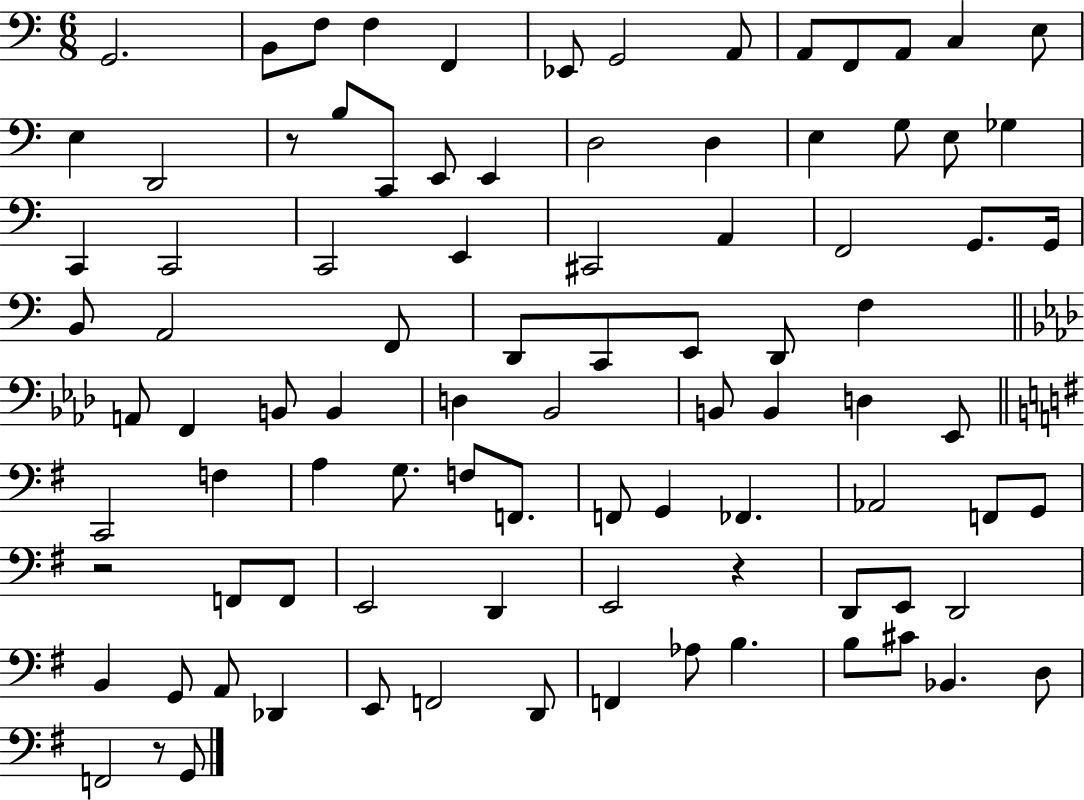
G2/h. B2/e F3/e F3/q F2/q Eb2/e G2/h A2/e A2/e F2/e A2/e C3/q E3/e E3/q D2/h R/e B3/e C2/e E2/e E2/q D3/h D3/q E3/q G3/e E3/e Gb3/q C2/q C2/h C2/h E2/q C#2/h A2/q F2/h G2/e. G2/s B2/e A2/h F2/e D2/e C2/e E2/e D2/e F3/q A2/e F2/q B2/e B2/q D3/q Bb2/h B2/e B2/q D3/q Eb2/e C2/h F3/q A3/q G3/e. F3/e F2/e. F2/e G2/q Fb2/q. Ab2/h F2/e G2/e R/h F2/e F2/e E2/h D2/q E2/h R/q D2/e E2/e D2/h B2/q G2/e A2/e Db2/q E2/e F2/h D2/e F2/q Ab3/e B3/q. B3/e C#4/e Bb2/q. D3/e F2/h R/e G2/e